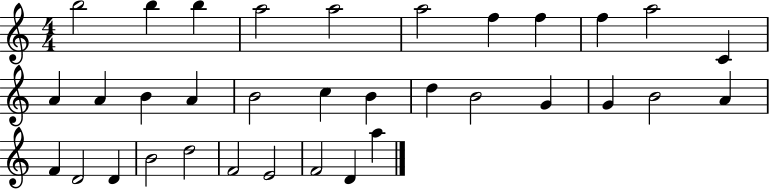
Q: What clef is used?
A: treble